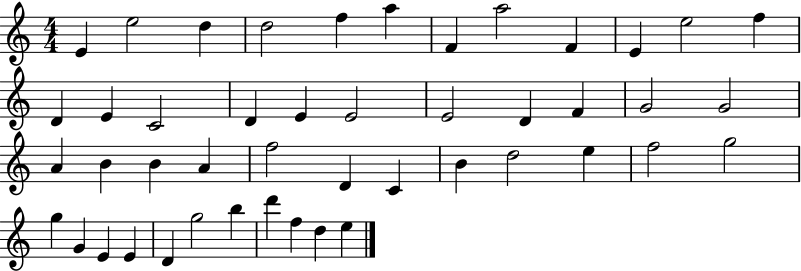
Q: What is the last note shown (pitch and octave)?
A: E5